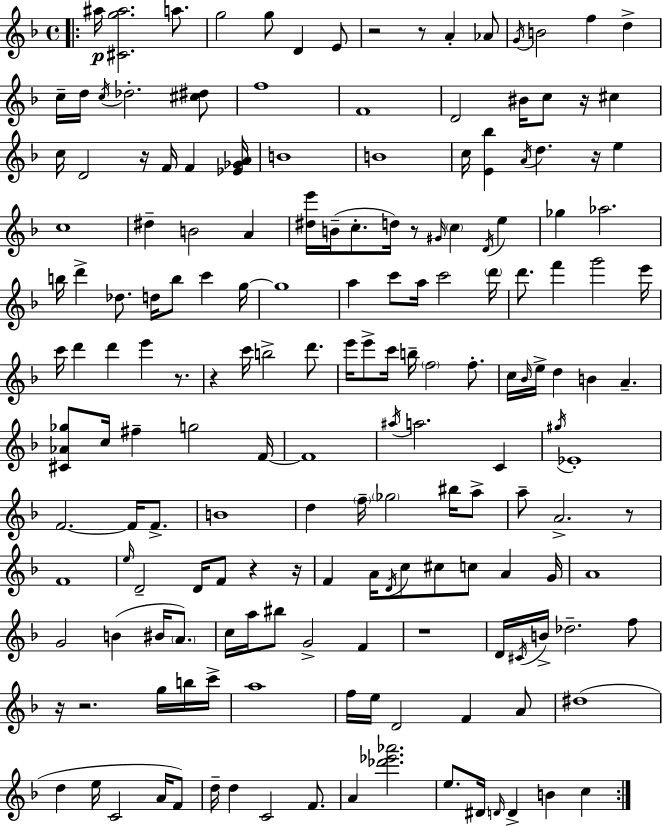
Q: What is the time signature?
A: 4/4